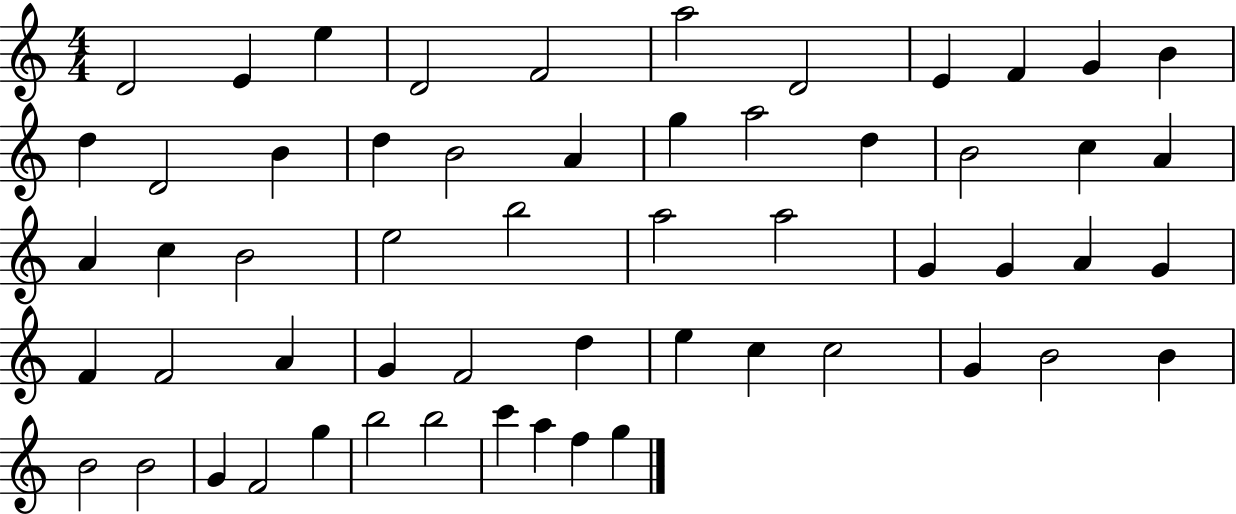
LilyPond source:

{
  \clef treble
  \numericTimeSignature
  \time 4/4
  \key c \major
  d'2 e'4 e''4 | d'2 f'2 | a''2 d'2 | e'4 f'4 g'4 b'4 | \break d''4 d'2 b'4 | d''4 b'2 a'4 | g''4 a''2 d''4 | b'2 c''4 a'4 | \break a'4 c''4 b'2 | e''2 b''2 | a''2 a''2 | g'4 g'4 a'4 g'4 | \break f'4 f'2 a'4 | g'4 f'2 d''4 | e''4 c''4 c''2 | g'4 b'2 b'4 | \break b'2 b'2 | g'4 f'2 g''4 | b''2 b''2 | c'''4 a''4 f''4 g''4 | \break \bar "|."
}